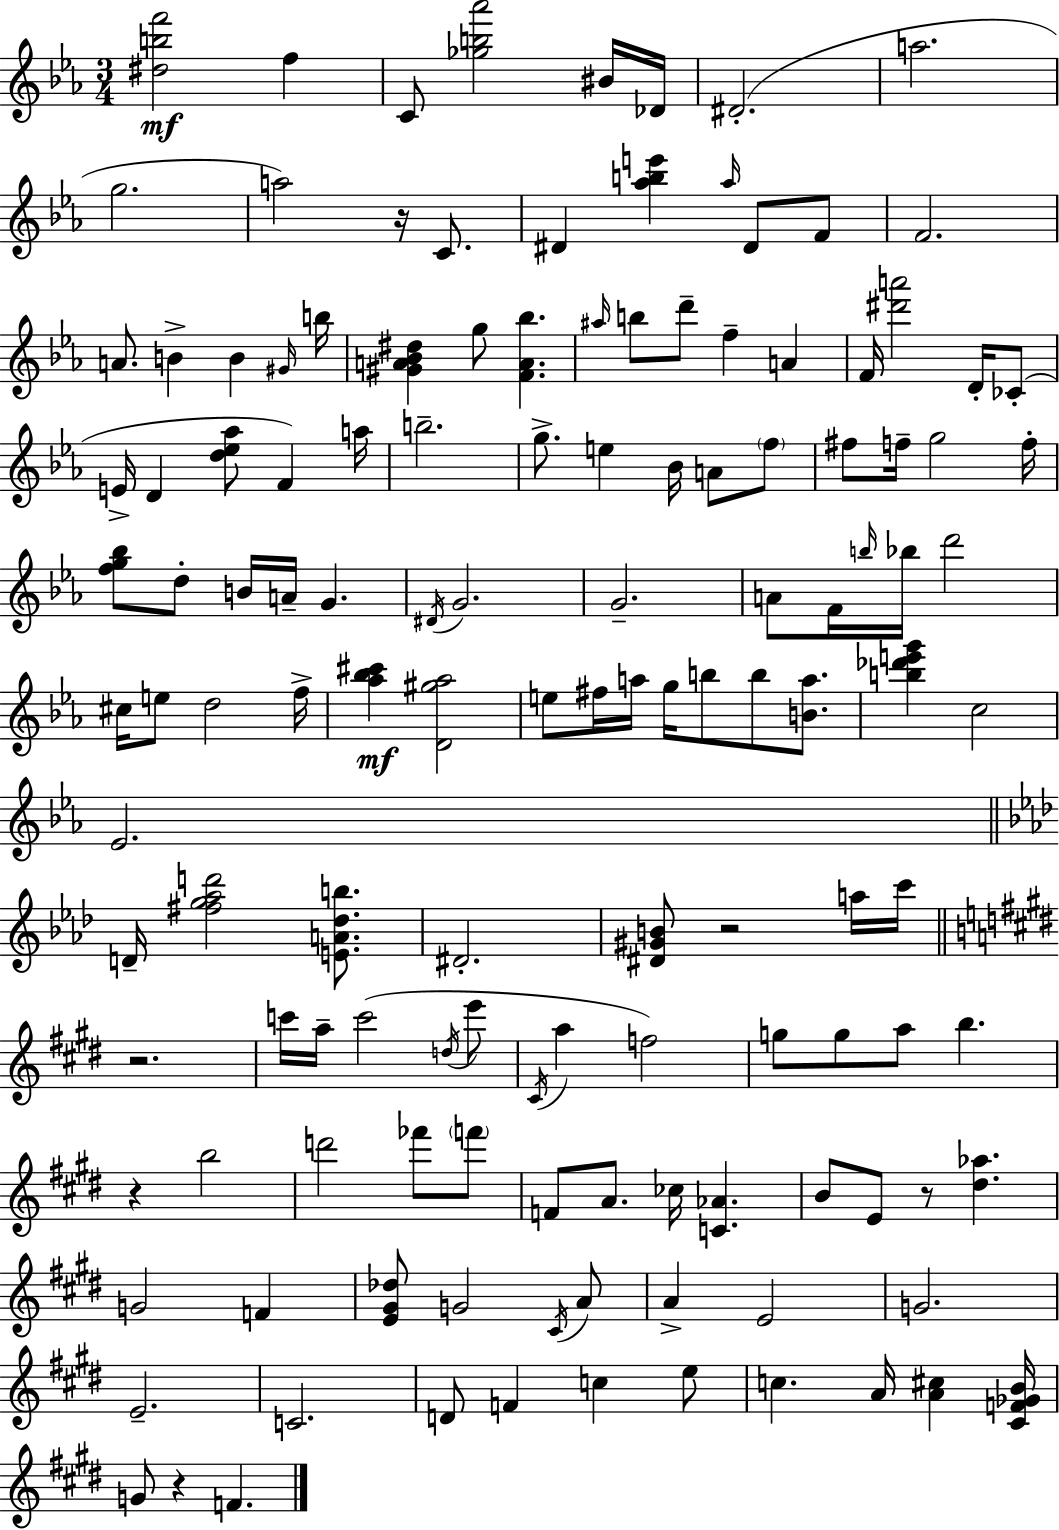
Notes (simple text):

[D#5,B5,F6]/h F5/q C4/e [Gb5,B5,Ab6]/h B#4/s Db4/s D#4/h. A5/h. G5/h. A5/h R/s C4/e. D#4/q [Ab5,B5,E6]/q {Ab5/s} D#4/e F4/e F4/h. A4/e. B4/q B4/q {G#4/s} B5/s [G#4,A4,Bb4,D#5]/q G5/e [F4,A4,Bb5]/q. {A#5/s} B5/e D6/e F5/q A4/q F4/s [D#6,A6]/h D4/s Cb4/e E4/s D4/q [D5,Eb5,Ab5]/e F4/q A5/s B5/h. G5/e. E5/q Bb4/s A4/e F5/e F#5/e F5/s G5/h F5/s [F5,G5,Bb5]/e D5/e B4/s A4/s G4/q. {D#4/s} G4/h. G4/h. A4/e F4/s {B5/s} Bb5/s D6/h C#5/s E5/e D5/h F5/s [Ab5,Bb5,C#6]/q [D4,G#5,Ab5]/h E5/e F#5/s A5/s G5/s B5/e B5/e [B4,A5]/e. [B5,Db6,E6,G6]/q C5/h Eb4/h. D4/s [F#5,G5,Ab5,D6]/h [E4,A4,Db5,B5]/e. D#4/h. [D#4,G#4,B4]/e R/h A5/s C6/s R/h. C6/s A5/s C6/h {D5/s} E6/e {C#4/s} A5/q F5/h G5/e G5/e A5/e B5/q. R/q B5/h D6/h Fb6/e F6/e F4/e A4/e. Cb5/s [C4,Ab4]/q. B4/e E4/e R/e [D#5,Ab5]/q. G4/h F4/q [E4,G#4,Db5]/e G4/h {C#4/s} A4/e A4/q E4/h G4/h. E4/h. C4/h. D4/e F4/q C5/q E5/e C5/q. A4/s [A4,C#5]/q [C#4,F4,Gb4,B4]/s G4/e R/q F4/q.